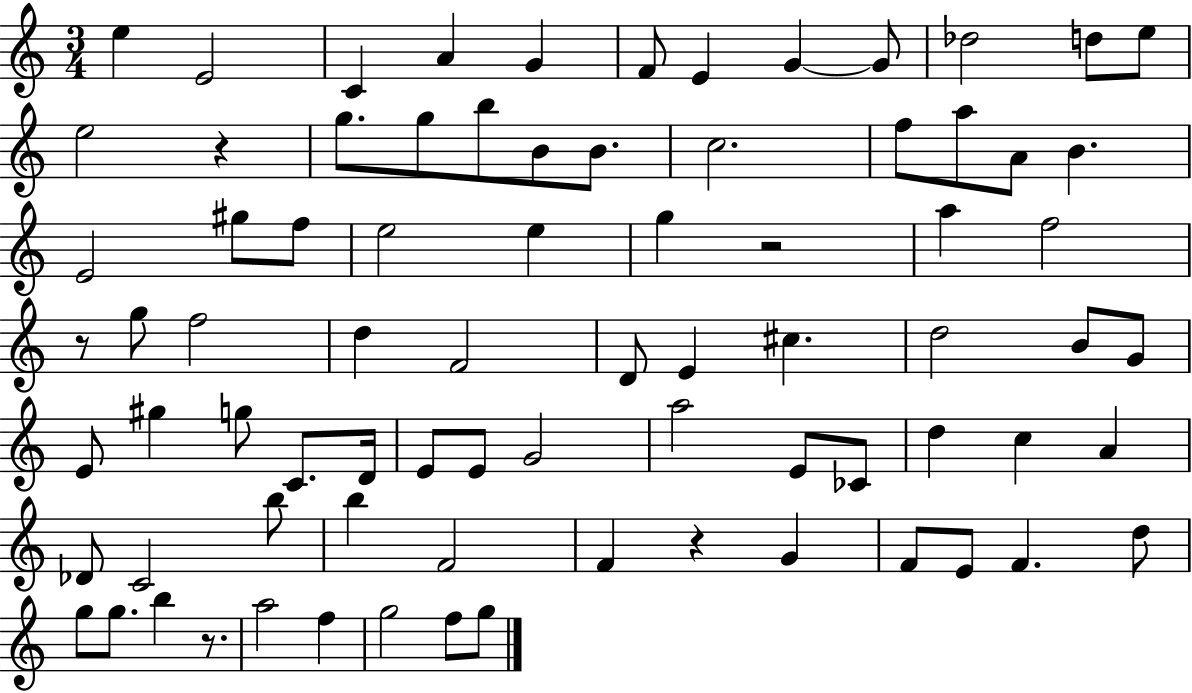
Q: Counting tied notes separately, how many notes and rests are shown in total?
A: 79